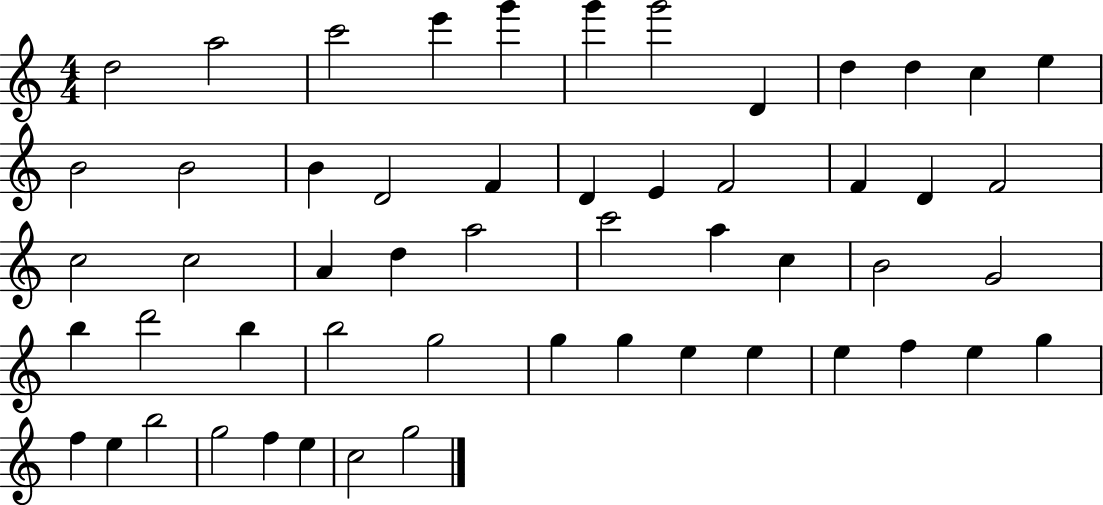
{
  \clef treble
  \numericTimeSignature
  \time 4/4
  \key c \major
  d''2 a''2 | c'''2 e'''4 g'''4 | g'''4 g'''2 d'4 | d''4 d''4 c''4 e''4 | \break b'2 b'2 | b'4 d'2 f'4 | d'4 e'4 f'2 | f'4 d'4 f'2 | \break c''2 c''2 | a'4 d''4 a''2 | c'''2 a''4 c''4 | b'2 g'2 | \break b''4 d'''2 b''4 | b''2 g''2 | g''4 g''4 e''4 e''4 | e''4 f''4 e''4 g''4 | \break f''4 e''4 b''2 | g''2 f''4 e''4 | c''2 g''2 | \bar "|."
}